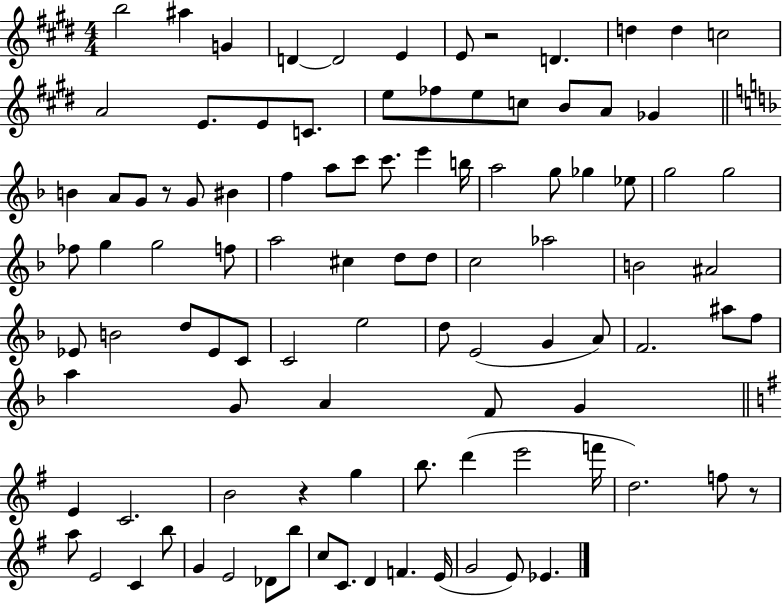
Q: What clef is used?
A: treble